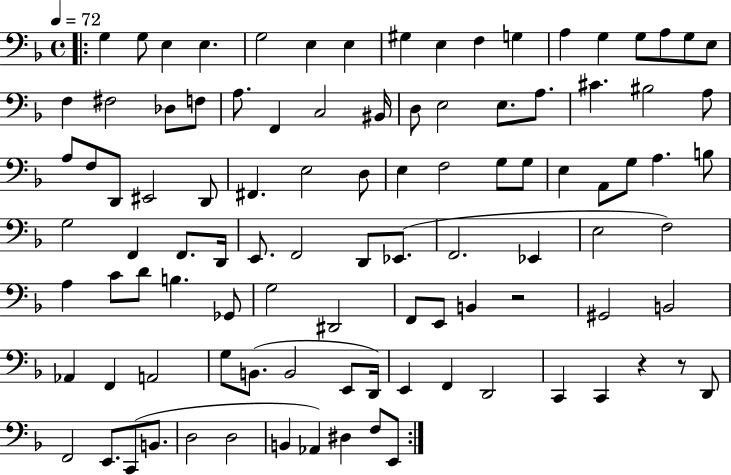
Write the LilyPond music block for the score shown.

{
  \clef bass
  \time 4/4
  \defaultTimeSignature
  \key f \major
  \tempo 4 = 72
  \repeat volta 2 { \bar ".|:" g4 g8 e4 e4. | g2 e4 e4 | gis4 e4 f4 g4 | a4 g4 g8 a8 g8 e8 | \break f4 fis2 des8 f8 | a8. f,4 c2 bis,16 | d8 e2 e8. a8. | cis'4. bis2 a8 | \break a8 f8 d,8 eis,2 d,8 | fis,4. e2 d8 | e4 f2 g8 g8 | e4 a,8 g8 a4. b8 | \break g2 f,4 f,8. d,16 | e,8. f,2 d,8 ees,8.( | f,2. ees,4 | e2 f2) | \break a4 c'8 d'8 b4. ges,8 | g2 dis,2 | f,8 e,8 b,4 r2 | gis,2 b,2 | \break aes,4 f,4 a,2 | g8 b,8.( b,2 e,8 d,16) | e,4 f,4 d,2 | c,4 c,4 r4 r8 d,8 | \break f,2 e,8. c,8( b,8. | d2 d2 | b,4 aes,4) dis4 f8 e,8 | }
}